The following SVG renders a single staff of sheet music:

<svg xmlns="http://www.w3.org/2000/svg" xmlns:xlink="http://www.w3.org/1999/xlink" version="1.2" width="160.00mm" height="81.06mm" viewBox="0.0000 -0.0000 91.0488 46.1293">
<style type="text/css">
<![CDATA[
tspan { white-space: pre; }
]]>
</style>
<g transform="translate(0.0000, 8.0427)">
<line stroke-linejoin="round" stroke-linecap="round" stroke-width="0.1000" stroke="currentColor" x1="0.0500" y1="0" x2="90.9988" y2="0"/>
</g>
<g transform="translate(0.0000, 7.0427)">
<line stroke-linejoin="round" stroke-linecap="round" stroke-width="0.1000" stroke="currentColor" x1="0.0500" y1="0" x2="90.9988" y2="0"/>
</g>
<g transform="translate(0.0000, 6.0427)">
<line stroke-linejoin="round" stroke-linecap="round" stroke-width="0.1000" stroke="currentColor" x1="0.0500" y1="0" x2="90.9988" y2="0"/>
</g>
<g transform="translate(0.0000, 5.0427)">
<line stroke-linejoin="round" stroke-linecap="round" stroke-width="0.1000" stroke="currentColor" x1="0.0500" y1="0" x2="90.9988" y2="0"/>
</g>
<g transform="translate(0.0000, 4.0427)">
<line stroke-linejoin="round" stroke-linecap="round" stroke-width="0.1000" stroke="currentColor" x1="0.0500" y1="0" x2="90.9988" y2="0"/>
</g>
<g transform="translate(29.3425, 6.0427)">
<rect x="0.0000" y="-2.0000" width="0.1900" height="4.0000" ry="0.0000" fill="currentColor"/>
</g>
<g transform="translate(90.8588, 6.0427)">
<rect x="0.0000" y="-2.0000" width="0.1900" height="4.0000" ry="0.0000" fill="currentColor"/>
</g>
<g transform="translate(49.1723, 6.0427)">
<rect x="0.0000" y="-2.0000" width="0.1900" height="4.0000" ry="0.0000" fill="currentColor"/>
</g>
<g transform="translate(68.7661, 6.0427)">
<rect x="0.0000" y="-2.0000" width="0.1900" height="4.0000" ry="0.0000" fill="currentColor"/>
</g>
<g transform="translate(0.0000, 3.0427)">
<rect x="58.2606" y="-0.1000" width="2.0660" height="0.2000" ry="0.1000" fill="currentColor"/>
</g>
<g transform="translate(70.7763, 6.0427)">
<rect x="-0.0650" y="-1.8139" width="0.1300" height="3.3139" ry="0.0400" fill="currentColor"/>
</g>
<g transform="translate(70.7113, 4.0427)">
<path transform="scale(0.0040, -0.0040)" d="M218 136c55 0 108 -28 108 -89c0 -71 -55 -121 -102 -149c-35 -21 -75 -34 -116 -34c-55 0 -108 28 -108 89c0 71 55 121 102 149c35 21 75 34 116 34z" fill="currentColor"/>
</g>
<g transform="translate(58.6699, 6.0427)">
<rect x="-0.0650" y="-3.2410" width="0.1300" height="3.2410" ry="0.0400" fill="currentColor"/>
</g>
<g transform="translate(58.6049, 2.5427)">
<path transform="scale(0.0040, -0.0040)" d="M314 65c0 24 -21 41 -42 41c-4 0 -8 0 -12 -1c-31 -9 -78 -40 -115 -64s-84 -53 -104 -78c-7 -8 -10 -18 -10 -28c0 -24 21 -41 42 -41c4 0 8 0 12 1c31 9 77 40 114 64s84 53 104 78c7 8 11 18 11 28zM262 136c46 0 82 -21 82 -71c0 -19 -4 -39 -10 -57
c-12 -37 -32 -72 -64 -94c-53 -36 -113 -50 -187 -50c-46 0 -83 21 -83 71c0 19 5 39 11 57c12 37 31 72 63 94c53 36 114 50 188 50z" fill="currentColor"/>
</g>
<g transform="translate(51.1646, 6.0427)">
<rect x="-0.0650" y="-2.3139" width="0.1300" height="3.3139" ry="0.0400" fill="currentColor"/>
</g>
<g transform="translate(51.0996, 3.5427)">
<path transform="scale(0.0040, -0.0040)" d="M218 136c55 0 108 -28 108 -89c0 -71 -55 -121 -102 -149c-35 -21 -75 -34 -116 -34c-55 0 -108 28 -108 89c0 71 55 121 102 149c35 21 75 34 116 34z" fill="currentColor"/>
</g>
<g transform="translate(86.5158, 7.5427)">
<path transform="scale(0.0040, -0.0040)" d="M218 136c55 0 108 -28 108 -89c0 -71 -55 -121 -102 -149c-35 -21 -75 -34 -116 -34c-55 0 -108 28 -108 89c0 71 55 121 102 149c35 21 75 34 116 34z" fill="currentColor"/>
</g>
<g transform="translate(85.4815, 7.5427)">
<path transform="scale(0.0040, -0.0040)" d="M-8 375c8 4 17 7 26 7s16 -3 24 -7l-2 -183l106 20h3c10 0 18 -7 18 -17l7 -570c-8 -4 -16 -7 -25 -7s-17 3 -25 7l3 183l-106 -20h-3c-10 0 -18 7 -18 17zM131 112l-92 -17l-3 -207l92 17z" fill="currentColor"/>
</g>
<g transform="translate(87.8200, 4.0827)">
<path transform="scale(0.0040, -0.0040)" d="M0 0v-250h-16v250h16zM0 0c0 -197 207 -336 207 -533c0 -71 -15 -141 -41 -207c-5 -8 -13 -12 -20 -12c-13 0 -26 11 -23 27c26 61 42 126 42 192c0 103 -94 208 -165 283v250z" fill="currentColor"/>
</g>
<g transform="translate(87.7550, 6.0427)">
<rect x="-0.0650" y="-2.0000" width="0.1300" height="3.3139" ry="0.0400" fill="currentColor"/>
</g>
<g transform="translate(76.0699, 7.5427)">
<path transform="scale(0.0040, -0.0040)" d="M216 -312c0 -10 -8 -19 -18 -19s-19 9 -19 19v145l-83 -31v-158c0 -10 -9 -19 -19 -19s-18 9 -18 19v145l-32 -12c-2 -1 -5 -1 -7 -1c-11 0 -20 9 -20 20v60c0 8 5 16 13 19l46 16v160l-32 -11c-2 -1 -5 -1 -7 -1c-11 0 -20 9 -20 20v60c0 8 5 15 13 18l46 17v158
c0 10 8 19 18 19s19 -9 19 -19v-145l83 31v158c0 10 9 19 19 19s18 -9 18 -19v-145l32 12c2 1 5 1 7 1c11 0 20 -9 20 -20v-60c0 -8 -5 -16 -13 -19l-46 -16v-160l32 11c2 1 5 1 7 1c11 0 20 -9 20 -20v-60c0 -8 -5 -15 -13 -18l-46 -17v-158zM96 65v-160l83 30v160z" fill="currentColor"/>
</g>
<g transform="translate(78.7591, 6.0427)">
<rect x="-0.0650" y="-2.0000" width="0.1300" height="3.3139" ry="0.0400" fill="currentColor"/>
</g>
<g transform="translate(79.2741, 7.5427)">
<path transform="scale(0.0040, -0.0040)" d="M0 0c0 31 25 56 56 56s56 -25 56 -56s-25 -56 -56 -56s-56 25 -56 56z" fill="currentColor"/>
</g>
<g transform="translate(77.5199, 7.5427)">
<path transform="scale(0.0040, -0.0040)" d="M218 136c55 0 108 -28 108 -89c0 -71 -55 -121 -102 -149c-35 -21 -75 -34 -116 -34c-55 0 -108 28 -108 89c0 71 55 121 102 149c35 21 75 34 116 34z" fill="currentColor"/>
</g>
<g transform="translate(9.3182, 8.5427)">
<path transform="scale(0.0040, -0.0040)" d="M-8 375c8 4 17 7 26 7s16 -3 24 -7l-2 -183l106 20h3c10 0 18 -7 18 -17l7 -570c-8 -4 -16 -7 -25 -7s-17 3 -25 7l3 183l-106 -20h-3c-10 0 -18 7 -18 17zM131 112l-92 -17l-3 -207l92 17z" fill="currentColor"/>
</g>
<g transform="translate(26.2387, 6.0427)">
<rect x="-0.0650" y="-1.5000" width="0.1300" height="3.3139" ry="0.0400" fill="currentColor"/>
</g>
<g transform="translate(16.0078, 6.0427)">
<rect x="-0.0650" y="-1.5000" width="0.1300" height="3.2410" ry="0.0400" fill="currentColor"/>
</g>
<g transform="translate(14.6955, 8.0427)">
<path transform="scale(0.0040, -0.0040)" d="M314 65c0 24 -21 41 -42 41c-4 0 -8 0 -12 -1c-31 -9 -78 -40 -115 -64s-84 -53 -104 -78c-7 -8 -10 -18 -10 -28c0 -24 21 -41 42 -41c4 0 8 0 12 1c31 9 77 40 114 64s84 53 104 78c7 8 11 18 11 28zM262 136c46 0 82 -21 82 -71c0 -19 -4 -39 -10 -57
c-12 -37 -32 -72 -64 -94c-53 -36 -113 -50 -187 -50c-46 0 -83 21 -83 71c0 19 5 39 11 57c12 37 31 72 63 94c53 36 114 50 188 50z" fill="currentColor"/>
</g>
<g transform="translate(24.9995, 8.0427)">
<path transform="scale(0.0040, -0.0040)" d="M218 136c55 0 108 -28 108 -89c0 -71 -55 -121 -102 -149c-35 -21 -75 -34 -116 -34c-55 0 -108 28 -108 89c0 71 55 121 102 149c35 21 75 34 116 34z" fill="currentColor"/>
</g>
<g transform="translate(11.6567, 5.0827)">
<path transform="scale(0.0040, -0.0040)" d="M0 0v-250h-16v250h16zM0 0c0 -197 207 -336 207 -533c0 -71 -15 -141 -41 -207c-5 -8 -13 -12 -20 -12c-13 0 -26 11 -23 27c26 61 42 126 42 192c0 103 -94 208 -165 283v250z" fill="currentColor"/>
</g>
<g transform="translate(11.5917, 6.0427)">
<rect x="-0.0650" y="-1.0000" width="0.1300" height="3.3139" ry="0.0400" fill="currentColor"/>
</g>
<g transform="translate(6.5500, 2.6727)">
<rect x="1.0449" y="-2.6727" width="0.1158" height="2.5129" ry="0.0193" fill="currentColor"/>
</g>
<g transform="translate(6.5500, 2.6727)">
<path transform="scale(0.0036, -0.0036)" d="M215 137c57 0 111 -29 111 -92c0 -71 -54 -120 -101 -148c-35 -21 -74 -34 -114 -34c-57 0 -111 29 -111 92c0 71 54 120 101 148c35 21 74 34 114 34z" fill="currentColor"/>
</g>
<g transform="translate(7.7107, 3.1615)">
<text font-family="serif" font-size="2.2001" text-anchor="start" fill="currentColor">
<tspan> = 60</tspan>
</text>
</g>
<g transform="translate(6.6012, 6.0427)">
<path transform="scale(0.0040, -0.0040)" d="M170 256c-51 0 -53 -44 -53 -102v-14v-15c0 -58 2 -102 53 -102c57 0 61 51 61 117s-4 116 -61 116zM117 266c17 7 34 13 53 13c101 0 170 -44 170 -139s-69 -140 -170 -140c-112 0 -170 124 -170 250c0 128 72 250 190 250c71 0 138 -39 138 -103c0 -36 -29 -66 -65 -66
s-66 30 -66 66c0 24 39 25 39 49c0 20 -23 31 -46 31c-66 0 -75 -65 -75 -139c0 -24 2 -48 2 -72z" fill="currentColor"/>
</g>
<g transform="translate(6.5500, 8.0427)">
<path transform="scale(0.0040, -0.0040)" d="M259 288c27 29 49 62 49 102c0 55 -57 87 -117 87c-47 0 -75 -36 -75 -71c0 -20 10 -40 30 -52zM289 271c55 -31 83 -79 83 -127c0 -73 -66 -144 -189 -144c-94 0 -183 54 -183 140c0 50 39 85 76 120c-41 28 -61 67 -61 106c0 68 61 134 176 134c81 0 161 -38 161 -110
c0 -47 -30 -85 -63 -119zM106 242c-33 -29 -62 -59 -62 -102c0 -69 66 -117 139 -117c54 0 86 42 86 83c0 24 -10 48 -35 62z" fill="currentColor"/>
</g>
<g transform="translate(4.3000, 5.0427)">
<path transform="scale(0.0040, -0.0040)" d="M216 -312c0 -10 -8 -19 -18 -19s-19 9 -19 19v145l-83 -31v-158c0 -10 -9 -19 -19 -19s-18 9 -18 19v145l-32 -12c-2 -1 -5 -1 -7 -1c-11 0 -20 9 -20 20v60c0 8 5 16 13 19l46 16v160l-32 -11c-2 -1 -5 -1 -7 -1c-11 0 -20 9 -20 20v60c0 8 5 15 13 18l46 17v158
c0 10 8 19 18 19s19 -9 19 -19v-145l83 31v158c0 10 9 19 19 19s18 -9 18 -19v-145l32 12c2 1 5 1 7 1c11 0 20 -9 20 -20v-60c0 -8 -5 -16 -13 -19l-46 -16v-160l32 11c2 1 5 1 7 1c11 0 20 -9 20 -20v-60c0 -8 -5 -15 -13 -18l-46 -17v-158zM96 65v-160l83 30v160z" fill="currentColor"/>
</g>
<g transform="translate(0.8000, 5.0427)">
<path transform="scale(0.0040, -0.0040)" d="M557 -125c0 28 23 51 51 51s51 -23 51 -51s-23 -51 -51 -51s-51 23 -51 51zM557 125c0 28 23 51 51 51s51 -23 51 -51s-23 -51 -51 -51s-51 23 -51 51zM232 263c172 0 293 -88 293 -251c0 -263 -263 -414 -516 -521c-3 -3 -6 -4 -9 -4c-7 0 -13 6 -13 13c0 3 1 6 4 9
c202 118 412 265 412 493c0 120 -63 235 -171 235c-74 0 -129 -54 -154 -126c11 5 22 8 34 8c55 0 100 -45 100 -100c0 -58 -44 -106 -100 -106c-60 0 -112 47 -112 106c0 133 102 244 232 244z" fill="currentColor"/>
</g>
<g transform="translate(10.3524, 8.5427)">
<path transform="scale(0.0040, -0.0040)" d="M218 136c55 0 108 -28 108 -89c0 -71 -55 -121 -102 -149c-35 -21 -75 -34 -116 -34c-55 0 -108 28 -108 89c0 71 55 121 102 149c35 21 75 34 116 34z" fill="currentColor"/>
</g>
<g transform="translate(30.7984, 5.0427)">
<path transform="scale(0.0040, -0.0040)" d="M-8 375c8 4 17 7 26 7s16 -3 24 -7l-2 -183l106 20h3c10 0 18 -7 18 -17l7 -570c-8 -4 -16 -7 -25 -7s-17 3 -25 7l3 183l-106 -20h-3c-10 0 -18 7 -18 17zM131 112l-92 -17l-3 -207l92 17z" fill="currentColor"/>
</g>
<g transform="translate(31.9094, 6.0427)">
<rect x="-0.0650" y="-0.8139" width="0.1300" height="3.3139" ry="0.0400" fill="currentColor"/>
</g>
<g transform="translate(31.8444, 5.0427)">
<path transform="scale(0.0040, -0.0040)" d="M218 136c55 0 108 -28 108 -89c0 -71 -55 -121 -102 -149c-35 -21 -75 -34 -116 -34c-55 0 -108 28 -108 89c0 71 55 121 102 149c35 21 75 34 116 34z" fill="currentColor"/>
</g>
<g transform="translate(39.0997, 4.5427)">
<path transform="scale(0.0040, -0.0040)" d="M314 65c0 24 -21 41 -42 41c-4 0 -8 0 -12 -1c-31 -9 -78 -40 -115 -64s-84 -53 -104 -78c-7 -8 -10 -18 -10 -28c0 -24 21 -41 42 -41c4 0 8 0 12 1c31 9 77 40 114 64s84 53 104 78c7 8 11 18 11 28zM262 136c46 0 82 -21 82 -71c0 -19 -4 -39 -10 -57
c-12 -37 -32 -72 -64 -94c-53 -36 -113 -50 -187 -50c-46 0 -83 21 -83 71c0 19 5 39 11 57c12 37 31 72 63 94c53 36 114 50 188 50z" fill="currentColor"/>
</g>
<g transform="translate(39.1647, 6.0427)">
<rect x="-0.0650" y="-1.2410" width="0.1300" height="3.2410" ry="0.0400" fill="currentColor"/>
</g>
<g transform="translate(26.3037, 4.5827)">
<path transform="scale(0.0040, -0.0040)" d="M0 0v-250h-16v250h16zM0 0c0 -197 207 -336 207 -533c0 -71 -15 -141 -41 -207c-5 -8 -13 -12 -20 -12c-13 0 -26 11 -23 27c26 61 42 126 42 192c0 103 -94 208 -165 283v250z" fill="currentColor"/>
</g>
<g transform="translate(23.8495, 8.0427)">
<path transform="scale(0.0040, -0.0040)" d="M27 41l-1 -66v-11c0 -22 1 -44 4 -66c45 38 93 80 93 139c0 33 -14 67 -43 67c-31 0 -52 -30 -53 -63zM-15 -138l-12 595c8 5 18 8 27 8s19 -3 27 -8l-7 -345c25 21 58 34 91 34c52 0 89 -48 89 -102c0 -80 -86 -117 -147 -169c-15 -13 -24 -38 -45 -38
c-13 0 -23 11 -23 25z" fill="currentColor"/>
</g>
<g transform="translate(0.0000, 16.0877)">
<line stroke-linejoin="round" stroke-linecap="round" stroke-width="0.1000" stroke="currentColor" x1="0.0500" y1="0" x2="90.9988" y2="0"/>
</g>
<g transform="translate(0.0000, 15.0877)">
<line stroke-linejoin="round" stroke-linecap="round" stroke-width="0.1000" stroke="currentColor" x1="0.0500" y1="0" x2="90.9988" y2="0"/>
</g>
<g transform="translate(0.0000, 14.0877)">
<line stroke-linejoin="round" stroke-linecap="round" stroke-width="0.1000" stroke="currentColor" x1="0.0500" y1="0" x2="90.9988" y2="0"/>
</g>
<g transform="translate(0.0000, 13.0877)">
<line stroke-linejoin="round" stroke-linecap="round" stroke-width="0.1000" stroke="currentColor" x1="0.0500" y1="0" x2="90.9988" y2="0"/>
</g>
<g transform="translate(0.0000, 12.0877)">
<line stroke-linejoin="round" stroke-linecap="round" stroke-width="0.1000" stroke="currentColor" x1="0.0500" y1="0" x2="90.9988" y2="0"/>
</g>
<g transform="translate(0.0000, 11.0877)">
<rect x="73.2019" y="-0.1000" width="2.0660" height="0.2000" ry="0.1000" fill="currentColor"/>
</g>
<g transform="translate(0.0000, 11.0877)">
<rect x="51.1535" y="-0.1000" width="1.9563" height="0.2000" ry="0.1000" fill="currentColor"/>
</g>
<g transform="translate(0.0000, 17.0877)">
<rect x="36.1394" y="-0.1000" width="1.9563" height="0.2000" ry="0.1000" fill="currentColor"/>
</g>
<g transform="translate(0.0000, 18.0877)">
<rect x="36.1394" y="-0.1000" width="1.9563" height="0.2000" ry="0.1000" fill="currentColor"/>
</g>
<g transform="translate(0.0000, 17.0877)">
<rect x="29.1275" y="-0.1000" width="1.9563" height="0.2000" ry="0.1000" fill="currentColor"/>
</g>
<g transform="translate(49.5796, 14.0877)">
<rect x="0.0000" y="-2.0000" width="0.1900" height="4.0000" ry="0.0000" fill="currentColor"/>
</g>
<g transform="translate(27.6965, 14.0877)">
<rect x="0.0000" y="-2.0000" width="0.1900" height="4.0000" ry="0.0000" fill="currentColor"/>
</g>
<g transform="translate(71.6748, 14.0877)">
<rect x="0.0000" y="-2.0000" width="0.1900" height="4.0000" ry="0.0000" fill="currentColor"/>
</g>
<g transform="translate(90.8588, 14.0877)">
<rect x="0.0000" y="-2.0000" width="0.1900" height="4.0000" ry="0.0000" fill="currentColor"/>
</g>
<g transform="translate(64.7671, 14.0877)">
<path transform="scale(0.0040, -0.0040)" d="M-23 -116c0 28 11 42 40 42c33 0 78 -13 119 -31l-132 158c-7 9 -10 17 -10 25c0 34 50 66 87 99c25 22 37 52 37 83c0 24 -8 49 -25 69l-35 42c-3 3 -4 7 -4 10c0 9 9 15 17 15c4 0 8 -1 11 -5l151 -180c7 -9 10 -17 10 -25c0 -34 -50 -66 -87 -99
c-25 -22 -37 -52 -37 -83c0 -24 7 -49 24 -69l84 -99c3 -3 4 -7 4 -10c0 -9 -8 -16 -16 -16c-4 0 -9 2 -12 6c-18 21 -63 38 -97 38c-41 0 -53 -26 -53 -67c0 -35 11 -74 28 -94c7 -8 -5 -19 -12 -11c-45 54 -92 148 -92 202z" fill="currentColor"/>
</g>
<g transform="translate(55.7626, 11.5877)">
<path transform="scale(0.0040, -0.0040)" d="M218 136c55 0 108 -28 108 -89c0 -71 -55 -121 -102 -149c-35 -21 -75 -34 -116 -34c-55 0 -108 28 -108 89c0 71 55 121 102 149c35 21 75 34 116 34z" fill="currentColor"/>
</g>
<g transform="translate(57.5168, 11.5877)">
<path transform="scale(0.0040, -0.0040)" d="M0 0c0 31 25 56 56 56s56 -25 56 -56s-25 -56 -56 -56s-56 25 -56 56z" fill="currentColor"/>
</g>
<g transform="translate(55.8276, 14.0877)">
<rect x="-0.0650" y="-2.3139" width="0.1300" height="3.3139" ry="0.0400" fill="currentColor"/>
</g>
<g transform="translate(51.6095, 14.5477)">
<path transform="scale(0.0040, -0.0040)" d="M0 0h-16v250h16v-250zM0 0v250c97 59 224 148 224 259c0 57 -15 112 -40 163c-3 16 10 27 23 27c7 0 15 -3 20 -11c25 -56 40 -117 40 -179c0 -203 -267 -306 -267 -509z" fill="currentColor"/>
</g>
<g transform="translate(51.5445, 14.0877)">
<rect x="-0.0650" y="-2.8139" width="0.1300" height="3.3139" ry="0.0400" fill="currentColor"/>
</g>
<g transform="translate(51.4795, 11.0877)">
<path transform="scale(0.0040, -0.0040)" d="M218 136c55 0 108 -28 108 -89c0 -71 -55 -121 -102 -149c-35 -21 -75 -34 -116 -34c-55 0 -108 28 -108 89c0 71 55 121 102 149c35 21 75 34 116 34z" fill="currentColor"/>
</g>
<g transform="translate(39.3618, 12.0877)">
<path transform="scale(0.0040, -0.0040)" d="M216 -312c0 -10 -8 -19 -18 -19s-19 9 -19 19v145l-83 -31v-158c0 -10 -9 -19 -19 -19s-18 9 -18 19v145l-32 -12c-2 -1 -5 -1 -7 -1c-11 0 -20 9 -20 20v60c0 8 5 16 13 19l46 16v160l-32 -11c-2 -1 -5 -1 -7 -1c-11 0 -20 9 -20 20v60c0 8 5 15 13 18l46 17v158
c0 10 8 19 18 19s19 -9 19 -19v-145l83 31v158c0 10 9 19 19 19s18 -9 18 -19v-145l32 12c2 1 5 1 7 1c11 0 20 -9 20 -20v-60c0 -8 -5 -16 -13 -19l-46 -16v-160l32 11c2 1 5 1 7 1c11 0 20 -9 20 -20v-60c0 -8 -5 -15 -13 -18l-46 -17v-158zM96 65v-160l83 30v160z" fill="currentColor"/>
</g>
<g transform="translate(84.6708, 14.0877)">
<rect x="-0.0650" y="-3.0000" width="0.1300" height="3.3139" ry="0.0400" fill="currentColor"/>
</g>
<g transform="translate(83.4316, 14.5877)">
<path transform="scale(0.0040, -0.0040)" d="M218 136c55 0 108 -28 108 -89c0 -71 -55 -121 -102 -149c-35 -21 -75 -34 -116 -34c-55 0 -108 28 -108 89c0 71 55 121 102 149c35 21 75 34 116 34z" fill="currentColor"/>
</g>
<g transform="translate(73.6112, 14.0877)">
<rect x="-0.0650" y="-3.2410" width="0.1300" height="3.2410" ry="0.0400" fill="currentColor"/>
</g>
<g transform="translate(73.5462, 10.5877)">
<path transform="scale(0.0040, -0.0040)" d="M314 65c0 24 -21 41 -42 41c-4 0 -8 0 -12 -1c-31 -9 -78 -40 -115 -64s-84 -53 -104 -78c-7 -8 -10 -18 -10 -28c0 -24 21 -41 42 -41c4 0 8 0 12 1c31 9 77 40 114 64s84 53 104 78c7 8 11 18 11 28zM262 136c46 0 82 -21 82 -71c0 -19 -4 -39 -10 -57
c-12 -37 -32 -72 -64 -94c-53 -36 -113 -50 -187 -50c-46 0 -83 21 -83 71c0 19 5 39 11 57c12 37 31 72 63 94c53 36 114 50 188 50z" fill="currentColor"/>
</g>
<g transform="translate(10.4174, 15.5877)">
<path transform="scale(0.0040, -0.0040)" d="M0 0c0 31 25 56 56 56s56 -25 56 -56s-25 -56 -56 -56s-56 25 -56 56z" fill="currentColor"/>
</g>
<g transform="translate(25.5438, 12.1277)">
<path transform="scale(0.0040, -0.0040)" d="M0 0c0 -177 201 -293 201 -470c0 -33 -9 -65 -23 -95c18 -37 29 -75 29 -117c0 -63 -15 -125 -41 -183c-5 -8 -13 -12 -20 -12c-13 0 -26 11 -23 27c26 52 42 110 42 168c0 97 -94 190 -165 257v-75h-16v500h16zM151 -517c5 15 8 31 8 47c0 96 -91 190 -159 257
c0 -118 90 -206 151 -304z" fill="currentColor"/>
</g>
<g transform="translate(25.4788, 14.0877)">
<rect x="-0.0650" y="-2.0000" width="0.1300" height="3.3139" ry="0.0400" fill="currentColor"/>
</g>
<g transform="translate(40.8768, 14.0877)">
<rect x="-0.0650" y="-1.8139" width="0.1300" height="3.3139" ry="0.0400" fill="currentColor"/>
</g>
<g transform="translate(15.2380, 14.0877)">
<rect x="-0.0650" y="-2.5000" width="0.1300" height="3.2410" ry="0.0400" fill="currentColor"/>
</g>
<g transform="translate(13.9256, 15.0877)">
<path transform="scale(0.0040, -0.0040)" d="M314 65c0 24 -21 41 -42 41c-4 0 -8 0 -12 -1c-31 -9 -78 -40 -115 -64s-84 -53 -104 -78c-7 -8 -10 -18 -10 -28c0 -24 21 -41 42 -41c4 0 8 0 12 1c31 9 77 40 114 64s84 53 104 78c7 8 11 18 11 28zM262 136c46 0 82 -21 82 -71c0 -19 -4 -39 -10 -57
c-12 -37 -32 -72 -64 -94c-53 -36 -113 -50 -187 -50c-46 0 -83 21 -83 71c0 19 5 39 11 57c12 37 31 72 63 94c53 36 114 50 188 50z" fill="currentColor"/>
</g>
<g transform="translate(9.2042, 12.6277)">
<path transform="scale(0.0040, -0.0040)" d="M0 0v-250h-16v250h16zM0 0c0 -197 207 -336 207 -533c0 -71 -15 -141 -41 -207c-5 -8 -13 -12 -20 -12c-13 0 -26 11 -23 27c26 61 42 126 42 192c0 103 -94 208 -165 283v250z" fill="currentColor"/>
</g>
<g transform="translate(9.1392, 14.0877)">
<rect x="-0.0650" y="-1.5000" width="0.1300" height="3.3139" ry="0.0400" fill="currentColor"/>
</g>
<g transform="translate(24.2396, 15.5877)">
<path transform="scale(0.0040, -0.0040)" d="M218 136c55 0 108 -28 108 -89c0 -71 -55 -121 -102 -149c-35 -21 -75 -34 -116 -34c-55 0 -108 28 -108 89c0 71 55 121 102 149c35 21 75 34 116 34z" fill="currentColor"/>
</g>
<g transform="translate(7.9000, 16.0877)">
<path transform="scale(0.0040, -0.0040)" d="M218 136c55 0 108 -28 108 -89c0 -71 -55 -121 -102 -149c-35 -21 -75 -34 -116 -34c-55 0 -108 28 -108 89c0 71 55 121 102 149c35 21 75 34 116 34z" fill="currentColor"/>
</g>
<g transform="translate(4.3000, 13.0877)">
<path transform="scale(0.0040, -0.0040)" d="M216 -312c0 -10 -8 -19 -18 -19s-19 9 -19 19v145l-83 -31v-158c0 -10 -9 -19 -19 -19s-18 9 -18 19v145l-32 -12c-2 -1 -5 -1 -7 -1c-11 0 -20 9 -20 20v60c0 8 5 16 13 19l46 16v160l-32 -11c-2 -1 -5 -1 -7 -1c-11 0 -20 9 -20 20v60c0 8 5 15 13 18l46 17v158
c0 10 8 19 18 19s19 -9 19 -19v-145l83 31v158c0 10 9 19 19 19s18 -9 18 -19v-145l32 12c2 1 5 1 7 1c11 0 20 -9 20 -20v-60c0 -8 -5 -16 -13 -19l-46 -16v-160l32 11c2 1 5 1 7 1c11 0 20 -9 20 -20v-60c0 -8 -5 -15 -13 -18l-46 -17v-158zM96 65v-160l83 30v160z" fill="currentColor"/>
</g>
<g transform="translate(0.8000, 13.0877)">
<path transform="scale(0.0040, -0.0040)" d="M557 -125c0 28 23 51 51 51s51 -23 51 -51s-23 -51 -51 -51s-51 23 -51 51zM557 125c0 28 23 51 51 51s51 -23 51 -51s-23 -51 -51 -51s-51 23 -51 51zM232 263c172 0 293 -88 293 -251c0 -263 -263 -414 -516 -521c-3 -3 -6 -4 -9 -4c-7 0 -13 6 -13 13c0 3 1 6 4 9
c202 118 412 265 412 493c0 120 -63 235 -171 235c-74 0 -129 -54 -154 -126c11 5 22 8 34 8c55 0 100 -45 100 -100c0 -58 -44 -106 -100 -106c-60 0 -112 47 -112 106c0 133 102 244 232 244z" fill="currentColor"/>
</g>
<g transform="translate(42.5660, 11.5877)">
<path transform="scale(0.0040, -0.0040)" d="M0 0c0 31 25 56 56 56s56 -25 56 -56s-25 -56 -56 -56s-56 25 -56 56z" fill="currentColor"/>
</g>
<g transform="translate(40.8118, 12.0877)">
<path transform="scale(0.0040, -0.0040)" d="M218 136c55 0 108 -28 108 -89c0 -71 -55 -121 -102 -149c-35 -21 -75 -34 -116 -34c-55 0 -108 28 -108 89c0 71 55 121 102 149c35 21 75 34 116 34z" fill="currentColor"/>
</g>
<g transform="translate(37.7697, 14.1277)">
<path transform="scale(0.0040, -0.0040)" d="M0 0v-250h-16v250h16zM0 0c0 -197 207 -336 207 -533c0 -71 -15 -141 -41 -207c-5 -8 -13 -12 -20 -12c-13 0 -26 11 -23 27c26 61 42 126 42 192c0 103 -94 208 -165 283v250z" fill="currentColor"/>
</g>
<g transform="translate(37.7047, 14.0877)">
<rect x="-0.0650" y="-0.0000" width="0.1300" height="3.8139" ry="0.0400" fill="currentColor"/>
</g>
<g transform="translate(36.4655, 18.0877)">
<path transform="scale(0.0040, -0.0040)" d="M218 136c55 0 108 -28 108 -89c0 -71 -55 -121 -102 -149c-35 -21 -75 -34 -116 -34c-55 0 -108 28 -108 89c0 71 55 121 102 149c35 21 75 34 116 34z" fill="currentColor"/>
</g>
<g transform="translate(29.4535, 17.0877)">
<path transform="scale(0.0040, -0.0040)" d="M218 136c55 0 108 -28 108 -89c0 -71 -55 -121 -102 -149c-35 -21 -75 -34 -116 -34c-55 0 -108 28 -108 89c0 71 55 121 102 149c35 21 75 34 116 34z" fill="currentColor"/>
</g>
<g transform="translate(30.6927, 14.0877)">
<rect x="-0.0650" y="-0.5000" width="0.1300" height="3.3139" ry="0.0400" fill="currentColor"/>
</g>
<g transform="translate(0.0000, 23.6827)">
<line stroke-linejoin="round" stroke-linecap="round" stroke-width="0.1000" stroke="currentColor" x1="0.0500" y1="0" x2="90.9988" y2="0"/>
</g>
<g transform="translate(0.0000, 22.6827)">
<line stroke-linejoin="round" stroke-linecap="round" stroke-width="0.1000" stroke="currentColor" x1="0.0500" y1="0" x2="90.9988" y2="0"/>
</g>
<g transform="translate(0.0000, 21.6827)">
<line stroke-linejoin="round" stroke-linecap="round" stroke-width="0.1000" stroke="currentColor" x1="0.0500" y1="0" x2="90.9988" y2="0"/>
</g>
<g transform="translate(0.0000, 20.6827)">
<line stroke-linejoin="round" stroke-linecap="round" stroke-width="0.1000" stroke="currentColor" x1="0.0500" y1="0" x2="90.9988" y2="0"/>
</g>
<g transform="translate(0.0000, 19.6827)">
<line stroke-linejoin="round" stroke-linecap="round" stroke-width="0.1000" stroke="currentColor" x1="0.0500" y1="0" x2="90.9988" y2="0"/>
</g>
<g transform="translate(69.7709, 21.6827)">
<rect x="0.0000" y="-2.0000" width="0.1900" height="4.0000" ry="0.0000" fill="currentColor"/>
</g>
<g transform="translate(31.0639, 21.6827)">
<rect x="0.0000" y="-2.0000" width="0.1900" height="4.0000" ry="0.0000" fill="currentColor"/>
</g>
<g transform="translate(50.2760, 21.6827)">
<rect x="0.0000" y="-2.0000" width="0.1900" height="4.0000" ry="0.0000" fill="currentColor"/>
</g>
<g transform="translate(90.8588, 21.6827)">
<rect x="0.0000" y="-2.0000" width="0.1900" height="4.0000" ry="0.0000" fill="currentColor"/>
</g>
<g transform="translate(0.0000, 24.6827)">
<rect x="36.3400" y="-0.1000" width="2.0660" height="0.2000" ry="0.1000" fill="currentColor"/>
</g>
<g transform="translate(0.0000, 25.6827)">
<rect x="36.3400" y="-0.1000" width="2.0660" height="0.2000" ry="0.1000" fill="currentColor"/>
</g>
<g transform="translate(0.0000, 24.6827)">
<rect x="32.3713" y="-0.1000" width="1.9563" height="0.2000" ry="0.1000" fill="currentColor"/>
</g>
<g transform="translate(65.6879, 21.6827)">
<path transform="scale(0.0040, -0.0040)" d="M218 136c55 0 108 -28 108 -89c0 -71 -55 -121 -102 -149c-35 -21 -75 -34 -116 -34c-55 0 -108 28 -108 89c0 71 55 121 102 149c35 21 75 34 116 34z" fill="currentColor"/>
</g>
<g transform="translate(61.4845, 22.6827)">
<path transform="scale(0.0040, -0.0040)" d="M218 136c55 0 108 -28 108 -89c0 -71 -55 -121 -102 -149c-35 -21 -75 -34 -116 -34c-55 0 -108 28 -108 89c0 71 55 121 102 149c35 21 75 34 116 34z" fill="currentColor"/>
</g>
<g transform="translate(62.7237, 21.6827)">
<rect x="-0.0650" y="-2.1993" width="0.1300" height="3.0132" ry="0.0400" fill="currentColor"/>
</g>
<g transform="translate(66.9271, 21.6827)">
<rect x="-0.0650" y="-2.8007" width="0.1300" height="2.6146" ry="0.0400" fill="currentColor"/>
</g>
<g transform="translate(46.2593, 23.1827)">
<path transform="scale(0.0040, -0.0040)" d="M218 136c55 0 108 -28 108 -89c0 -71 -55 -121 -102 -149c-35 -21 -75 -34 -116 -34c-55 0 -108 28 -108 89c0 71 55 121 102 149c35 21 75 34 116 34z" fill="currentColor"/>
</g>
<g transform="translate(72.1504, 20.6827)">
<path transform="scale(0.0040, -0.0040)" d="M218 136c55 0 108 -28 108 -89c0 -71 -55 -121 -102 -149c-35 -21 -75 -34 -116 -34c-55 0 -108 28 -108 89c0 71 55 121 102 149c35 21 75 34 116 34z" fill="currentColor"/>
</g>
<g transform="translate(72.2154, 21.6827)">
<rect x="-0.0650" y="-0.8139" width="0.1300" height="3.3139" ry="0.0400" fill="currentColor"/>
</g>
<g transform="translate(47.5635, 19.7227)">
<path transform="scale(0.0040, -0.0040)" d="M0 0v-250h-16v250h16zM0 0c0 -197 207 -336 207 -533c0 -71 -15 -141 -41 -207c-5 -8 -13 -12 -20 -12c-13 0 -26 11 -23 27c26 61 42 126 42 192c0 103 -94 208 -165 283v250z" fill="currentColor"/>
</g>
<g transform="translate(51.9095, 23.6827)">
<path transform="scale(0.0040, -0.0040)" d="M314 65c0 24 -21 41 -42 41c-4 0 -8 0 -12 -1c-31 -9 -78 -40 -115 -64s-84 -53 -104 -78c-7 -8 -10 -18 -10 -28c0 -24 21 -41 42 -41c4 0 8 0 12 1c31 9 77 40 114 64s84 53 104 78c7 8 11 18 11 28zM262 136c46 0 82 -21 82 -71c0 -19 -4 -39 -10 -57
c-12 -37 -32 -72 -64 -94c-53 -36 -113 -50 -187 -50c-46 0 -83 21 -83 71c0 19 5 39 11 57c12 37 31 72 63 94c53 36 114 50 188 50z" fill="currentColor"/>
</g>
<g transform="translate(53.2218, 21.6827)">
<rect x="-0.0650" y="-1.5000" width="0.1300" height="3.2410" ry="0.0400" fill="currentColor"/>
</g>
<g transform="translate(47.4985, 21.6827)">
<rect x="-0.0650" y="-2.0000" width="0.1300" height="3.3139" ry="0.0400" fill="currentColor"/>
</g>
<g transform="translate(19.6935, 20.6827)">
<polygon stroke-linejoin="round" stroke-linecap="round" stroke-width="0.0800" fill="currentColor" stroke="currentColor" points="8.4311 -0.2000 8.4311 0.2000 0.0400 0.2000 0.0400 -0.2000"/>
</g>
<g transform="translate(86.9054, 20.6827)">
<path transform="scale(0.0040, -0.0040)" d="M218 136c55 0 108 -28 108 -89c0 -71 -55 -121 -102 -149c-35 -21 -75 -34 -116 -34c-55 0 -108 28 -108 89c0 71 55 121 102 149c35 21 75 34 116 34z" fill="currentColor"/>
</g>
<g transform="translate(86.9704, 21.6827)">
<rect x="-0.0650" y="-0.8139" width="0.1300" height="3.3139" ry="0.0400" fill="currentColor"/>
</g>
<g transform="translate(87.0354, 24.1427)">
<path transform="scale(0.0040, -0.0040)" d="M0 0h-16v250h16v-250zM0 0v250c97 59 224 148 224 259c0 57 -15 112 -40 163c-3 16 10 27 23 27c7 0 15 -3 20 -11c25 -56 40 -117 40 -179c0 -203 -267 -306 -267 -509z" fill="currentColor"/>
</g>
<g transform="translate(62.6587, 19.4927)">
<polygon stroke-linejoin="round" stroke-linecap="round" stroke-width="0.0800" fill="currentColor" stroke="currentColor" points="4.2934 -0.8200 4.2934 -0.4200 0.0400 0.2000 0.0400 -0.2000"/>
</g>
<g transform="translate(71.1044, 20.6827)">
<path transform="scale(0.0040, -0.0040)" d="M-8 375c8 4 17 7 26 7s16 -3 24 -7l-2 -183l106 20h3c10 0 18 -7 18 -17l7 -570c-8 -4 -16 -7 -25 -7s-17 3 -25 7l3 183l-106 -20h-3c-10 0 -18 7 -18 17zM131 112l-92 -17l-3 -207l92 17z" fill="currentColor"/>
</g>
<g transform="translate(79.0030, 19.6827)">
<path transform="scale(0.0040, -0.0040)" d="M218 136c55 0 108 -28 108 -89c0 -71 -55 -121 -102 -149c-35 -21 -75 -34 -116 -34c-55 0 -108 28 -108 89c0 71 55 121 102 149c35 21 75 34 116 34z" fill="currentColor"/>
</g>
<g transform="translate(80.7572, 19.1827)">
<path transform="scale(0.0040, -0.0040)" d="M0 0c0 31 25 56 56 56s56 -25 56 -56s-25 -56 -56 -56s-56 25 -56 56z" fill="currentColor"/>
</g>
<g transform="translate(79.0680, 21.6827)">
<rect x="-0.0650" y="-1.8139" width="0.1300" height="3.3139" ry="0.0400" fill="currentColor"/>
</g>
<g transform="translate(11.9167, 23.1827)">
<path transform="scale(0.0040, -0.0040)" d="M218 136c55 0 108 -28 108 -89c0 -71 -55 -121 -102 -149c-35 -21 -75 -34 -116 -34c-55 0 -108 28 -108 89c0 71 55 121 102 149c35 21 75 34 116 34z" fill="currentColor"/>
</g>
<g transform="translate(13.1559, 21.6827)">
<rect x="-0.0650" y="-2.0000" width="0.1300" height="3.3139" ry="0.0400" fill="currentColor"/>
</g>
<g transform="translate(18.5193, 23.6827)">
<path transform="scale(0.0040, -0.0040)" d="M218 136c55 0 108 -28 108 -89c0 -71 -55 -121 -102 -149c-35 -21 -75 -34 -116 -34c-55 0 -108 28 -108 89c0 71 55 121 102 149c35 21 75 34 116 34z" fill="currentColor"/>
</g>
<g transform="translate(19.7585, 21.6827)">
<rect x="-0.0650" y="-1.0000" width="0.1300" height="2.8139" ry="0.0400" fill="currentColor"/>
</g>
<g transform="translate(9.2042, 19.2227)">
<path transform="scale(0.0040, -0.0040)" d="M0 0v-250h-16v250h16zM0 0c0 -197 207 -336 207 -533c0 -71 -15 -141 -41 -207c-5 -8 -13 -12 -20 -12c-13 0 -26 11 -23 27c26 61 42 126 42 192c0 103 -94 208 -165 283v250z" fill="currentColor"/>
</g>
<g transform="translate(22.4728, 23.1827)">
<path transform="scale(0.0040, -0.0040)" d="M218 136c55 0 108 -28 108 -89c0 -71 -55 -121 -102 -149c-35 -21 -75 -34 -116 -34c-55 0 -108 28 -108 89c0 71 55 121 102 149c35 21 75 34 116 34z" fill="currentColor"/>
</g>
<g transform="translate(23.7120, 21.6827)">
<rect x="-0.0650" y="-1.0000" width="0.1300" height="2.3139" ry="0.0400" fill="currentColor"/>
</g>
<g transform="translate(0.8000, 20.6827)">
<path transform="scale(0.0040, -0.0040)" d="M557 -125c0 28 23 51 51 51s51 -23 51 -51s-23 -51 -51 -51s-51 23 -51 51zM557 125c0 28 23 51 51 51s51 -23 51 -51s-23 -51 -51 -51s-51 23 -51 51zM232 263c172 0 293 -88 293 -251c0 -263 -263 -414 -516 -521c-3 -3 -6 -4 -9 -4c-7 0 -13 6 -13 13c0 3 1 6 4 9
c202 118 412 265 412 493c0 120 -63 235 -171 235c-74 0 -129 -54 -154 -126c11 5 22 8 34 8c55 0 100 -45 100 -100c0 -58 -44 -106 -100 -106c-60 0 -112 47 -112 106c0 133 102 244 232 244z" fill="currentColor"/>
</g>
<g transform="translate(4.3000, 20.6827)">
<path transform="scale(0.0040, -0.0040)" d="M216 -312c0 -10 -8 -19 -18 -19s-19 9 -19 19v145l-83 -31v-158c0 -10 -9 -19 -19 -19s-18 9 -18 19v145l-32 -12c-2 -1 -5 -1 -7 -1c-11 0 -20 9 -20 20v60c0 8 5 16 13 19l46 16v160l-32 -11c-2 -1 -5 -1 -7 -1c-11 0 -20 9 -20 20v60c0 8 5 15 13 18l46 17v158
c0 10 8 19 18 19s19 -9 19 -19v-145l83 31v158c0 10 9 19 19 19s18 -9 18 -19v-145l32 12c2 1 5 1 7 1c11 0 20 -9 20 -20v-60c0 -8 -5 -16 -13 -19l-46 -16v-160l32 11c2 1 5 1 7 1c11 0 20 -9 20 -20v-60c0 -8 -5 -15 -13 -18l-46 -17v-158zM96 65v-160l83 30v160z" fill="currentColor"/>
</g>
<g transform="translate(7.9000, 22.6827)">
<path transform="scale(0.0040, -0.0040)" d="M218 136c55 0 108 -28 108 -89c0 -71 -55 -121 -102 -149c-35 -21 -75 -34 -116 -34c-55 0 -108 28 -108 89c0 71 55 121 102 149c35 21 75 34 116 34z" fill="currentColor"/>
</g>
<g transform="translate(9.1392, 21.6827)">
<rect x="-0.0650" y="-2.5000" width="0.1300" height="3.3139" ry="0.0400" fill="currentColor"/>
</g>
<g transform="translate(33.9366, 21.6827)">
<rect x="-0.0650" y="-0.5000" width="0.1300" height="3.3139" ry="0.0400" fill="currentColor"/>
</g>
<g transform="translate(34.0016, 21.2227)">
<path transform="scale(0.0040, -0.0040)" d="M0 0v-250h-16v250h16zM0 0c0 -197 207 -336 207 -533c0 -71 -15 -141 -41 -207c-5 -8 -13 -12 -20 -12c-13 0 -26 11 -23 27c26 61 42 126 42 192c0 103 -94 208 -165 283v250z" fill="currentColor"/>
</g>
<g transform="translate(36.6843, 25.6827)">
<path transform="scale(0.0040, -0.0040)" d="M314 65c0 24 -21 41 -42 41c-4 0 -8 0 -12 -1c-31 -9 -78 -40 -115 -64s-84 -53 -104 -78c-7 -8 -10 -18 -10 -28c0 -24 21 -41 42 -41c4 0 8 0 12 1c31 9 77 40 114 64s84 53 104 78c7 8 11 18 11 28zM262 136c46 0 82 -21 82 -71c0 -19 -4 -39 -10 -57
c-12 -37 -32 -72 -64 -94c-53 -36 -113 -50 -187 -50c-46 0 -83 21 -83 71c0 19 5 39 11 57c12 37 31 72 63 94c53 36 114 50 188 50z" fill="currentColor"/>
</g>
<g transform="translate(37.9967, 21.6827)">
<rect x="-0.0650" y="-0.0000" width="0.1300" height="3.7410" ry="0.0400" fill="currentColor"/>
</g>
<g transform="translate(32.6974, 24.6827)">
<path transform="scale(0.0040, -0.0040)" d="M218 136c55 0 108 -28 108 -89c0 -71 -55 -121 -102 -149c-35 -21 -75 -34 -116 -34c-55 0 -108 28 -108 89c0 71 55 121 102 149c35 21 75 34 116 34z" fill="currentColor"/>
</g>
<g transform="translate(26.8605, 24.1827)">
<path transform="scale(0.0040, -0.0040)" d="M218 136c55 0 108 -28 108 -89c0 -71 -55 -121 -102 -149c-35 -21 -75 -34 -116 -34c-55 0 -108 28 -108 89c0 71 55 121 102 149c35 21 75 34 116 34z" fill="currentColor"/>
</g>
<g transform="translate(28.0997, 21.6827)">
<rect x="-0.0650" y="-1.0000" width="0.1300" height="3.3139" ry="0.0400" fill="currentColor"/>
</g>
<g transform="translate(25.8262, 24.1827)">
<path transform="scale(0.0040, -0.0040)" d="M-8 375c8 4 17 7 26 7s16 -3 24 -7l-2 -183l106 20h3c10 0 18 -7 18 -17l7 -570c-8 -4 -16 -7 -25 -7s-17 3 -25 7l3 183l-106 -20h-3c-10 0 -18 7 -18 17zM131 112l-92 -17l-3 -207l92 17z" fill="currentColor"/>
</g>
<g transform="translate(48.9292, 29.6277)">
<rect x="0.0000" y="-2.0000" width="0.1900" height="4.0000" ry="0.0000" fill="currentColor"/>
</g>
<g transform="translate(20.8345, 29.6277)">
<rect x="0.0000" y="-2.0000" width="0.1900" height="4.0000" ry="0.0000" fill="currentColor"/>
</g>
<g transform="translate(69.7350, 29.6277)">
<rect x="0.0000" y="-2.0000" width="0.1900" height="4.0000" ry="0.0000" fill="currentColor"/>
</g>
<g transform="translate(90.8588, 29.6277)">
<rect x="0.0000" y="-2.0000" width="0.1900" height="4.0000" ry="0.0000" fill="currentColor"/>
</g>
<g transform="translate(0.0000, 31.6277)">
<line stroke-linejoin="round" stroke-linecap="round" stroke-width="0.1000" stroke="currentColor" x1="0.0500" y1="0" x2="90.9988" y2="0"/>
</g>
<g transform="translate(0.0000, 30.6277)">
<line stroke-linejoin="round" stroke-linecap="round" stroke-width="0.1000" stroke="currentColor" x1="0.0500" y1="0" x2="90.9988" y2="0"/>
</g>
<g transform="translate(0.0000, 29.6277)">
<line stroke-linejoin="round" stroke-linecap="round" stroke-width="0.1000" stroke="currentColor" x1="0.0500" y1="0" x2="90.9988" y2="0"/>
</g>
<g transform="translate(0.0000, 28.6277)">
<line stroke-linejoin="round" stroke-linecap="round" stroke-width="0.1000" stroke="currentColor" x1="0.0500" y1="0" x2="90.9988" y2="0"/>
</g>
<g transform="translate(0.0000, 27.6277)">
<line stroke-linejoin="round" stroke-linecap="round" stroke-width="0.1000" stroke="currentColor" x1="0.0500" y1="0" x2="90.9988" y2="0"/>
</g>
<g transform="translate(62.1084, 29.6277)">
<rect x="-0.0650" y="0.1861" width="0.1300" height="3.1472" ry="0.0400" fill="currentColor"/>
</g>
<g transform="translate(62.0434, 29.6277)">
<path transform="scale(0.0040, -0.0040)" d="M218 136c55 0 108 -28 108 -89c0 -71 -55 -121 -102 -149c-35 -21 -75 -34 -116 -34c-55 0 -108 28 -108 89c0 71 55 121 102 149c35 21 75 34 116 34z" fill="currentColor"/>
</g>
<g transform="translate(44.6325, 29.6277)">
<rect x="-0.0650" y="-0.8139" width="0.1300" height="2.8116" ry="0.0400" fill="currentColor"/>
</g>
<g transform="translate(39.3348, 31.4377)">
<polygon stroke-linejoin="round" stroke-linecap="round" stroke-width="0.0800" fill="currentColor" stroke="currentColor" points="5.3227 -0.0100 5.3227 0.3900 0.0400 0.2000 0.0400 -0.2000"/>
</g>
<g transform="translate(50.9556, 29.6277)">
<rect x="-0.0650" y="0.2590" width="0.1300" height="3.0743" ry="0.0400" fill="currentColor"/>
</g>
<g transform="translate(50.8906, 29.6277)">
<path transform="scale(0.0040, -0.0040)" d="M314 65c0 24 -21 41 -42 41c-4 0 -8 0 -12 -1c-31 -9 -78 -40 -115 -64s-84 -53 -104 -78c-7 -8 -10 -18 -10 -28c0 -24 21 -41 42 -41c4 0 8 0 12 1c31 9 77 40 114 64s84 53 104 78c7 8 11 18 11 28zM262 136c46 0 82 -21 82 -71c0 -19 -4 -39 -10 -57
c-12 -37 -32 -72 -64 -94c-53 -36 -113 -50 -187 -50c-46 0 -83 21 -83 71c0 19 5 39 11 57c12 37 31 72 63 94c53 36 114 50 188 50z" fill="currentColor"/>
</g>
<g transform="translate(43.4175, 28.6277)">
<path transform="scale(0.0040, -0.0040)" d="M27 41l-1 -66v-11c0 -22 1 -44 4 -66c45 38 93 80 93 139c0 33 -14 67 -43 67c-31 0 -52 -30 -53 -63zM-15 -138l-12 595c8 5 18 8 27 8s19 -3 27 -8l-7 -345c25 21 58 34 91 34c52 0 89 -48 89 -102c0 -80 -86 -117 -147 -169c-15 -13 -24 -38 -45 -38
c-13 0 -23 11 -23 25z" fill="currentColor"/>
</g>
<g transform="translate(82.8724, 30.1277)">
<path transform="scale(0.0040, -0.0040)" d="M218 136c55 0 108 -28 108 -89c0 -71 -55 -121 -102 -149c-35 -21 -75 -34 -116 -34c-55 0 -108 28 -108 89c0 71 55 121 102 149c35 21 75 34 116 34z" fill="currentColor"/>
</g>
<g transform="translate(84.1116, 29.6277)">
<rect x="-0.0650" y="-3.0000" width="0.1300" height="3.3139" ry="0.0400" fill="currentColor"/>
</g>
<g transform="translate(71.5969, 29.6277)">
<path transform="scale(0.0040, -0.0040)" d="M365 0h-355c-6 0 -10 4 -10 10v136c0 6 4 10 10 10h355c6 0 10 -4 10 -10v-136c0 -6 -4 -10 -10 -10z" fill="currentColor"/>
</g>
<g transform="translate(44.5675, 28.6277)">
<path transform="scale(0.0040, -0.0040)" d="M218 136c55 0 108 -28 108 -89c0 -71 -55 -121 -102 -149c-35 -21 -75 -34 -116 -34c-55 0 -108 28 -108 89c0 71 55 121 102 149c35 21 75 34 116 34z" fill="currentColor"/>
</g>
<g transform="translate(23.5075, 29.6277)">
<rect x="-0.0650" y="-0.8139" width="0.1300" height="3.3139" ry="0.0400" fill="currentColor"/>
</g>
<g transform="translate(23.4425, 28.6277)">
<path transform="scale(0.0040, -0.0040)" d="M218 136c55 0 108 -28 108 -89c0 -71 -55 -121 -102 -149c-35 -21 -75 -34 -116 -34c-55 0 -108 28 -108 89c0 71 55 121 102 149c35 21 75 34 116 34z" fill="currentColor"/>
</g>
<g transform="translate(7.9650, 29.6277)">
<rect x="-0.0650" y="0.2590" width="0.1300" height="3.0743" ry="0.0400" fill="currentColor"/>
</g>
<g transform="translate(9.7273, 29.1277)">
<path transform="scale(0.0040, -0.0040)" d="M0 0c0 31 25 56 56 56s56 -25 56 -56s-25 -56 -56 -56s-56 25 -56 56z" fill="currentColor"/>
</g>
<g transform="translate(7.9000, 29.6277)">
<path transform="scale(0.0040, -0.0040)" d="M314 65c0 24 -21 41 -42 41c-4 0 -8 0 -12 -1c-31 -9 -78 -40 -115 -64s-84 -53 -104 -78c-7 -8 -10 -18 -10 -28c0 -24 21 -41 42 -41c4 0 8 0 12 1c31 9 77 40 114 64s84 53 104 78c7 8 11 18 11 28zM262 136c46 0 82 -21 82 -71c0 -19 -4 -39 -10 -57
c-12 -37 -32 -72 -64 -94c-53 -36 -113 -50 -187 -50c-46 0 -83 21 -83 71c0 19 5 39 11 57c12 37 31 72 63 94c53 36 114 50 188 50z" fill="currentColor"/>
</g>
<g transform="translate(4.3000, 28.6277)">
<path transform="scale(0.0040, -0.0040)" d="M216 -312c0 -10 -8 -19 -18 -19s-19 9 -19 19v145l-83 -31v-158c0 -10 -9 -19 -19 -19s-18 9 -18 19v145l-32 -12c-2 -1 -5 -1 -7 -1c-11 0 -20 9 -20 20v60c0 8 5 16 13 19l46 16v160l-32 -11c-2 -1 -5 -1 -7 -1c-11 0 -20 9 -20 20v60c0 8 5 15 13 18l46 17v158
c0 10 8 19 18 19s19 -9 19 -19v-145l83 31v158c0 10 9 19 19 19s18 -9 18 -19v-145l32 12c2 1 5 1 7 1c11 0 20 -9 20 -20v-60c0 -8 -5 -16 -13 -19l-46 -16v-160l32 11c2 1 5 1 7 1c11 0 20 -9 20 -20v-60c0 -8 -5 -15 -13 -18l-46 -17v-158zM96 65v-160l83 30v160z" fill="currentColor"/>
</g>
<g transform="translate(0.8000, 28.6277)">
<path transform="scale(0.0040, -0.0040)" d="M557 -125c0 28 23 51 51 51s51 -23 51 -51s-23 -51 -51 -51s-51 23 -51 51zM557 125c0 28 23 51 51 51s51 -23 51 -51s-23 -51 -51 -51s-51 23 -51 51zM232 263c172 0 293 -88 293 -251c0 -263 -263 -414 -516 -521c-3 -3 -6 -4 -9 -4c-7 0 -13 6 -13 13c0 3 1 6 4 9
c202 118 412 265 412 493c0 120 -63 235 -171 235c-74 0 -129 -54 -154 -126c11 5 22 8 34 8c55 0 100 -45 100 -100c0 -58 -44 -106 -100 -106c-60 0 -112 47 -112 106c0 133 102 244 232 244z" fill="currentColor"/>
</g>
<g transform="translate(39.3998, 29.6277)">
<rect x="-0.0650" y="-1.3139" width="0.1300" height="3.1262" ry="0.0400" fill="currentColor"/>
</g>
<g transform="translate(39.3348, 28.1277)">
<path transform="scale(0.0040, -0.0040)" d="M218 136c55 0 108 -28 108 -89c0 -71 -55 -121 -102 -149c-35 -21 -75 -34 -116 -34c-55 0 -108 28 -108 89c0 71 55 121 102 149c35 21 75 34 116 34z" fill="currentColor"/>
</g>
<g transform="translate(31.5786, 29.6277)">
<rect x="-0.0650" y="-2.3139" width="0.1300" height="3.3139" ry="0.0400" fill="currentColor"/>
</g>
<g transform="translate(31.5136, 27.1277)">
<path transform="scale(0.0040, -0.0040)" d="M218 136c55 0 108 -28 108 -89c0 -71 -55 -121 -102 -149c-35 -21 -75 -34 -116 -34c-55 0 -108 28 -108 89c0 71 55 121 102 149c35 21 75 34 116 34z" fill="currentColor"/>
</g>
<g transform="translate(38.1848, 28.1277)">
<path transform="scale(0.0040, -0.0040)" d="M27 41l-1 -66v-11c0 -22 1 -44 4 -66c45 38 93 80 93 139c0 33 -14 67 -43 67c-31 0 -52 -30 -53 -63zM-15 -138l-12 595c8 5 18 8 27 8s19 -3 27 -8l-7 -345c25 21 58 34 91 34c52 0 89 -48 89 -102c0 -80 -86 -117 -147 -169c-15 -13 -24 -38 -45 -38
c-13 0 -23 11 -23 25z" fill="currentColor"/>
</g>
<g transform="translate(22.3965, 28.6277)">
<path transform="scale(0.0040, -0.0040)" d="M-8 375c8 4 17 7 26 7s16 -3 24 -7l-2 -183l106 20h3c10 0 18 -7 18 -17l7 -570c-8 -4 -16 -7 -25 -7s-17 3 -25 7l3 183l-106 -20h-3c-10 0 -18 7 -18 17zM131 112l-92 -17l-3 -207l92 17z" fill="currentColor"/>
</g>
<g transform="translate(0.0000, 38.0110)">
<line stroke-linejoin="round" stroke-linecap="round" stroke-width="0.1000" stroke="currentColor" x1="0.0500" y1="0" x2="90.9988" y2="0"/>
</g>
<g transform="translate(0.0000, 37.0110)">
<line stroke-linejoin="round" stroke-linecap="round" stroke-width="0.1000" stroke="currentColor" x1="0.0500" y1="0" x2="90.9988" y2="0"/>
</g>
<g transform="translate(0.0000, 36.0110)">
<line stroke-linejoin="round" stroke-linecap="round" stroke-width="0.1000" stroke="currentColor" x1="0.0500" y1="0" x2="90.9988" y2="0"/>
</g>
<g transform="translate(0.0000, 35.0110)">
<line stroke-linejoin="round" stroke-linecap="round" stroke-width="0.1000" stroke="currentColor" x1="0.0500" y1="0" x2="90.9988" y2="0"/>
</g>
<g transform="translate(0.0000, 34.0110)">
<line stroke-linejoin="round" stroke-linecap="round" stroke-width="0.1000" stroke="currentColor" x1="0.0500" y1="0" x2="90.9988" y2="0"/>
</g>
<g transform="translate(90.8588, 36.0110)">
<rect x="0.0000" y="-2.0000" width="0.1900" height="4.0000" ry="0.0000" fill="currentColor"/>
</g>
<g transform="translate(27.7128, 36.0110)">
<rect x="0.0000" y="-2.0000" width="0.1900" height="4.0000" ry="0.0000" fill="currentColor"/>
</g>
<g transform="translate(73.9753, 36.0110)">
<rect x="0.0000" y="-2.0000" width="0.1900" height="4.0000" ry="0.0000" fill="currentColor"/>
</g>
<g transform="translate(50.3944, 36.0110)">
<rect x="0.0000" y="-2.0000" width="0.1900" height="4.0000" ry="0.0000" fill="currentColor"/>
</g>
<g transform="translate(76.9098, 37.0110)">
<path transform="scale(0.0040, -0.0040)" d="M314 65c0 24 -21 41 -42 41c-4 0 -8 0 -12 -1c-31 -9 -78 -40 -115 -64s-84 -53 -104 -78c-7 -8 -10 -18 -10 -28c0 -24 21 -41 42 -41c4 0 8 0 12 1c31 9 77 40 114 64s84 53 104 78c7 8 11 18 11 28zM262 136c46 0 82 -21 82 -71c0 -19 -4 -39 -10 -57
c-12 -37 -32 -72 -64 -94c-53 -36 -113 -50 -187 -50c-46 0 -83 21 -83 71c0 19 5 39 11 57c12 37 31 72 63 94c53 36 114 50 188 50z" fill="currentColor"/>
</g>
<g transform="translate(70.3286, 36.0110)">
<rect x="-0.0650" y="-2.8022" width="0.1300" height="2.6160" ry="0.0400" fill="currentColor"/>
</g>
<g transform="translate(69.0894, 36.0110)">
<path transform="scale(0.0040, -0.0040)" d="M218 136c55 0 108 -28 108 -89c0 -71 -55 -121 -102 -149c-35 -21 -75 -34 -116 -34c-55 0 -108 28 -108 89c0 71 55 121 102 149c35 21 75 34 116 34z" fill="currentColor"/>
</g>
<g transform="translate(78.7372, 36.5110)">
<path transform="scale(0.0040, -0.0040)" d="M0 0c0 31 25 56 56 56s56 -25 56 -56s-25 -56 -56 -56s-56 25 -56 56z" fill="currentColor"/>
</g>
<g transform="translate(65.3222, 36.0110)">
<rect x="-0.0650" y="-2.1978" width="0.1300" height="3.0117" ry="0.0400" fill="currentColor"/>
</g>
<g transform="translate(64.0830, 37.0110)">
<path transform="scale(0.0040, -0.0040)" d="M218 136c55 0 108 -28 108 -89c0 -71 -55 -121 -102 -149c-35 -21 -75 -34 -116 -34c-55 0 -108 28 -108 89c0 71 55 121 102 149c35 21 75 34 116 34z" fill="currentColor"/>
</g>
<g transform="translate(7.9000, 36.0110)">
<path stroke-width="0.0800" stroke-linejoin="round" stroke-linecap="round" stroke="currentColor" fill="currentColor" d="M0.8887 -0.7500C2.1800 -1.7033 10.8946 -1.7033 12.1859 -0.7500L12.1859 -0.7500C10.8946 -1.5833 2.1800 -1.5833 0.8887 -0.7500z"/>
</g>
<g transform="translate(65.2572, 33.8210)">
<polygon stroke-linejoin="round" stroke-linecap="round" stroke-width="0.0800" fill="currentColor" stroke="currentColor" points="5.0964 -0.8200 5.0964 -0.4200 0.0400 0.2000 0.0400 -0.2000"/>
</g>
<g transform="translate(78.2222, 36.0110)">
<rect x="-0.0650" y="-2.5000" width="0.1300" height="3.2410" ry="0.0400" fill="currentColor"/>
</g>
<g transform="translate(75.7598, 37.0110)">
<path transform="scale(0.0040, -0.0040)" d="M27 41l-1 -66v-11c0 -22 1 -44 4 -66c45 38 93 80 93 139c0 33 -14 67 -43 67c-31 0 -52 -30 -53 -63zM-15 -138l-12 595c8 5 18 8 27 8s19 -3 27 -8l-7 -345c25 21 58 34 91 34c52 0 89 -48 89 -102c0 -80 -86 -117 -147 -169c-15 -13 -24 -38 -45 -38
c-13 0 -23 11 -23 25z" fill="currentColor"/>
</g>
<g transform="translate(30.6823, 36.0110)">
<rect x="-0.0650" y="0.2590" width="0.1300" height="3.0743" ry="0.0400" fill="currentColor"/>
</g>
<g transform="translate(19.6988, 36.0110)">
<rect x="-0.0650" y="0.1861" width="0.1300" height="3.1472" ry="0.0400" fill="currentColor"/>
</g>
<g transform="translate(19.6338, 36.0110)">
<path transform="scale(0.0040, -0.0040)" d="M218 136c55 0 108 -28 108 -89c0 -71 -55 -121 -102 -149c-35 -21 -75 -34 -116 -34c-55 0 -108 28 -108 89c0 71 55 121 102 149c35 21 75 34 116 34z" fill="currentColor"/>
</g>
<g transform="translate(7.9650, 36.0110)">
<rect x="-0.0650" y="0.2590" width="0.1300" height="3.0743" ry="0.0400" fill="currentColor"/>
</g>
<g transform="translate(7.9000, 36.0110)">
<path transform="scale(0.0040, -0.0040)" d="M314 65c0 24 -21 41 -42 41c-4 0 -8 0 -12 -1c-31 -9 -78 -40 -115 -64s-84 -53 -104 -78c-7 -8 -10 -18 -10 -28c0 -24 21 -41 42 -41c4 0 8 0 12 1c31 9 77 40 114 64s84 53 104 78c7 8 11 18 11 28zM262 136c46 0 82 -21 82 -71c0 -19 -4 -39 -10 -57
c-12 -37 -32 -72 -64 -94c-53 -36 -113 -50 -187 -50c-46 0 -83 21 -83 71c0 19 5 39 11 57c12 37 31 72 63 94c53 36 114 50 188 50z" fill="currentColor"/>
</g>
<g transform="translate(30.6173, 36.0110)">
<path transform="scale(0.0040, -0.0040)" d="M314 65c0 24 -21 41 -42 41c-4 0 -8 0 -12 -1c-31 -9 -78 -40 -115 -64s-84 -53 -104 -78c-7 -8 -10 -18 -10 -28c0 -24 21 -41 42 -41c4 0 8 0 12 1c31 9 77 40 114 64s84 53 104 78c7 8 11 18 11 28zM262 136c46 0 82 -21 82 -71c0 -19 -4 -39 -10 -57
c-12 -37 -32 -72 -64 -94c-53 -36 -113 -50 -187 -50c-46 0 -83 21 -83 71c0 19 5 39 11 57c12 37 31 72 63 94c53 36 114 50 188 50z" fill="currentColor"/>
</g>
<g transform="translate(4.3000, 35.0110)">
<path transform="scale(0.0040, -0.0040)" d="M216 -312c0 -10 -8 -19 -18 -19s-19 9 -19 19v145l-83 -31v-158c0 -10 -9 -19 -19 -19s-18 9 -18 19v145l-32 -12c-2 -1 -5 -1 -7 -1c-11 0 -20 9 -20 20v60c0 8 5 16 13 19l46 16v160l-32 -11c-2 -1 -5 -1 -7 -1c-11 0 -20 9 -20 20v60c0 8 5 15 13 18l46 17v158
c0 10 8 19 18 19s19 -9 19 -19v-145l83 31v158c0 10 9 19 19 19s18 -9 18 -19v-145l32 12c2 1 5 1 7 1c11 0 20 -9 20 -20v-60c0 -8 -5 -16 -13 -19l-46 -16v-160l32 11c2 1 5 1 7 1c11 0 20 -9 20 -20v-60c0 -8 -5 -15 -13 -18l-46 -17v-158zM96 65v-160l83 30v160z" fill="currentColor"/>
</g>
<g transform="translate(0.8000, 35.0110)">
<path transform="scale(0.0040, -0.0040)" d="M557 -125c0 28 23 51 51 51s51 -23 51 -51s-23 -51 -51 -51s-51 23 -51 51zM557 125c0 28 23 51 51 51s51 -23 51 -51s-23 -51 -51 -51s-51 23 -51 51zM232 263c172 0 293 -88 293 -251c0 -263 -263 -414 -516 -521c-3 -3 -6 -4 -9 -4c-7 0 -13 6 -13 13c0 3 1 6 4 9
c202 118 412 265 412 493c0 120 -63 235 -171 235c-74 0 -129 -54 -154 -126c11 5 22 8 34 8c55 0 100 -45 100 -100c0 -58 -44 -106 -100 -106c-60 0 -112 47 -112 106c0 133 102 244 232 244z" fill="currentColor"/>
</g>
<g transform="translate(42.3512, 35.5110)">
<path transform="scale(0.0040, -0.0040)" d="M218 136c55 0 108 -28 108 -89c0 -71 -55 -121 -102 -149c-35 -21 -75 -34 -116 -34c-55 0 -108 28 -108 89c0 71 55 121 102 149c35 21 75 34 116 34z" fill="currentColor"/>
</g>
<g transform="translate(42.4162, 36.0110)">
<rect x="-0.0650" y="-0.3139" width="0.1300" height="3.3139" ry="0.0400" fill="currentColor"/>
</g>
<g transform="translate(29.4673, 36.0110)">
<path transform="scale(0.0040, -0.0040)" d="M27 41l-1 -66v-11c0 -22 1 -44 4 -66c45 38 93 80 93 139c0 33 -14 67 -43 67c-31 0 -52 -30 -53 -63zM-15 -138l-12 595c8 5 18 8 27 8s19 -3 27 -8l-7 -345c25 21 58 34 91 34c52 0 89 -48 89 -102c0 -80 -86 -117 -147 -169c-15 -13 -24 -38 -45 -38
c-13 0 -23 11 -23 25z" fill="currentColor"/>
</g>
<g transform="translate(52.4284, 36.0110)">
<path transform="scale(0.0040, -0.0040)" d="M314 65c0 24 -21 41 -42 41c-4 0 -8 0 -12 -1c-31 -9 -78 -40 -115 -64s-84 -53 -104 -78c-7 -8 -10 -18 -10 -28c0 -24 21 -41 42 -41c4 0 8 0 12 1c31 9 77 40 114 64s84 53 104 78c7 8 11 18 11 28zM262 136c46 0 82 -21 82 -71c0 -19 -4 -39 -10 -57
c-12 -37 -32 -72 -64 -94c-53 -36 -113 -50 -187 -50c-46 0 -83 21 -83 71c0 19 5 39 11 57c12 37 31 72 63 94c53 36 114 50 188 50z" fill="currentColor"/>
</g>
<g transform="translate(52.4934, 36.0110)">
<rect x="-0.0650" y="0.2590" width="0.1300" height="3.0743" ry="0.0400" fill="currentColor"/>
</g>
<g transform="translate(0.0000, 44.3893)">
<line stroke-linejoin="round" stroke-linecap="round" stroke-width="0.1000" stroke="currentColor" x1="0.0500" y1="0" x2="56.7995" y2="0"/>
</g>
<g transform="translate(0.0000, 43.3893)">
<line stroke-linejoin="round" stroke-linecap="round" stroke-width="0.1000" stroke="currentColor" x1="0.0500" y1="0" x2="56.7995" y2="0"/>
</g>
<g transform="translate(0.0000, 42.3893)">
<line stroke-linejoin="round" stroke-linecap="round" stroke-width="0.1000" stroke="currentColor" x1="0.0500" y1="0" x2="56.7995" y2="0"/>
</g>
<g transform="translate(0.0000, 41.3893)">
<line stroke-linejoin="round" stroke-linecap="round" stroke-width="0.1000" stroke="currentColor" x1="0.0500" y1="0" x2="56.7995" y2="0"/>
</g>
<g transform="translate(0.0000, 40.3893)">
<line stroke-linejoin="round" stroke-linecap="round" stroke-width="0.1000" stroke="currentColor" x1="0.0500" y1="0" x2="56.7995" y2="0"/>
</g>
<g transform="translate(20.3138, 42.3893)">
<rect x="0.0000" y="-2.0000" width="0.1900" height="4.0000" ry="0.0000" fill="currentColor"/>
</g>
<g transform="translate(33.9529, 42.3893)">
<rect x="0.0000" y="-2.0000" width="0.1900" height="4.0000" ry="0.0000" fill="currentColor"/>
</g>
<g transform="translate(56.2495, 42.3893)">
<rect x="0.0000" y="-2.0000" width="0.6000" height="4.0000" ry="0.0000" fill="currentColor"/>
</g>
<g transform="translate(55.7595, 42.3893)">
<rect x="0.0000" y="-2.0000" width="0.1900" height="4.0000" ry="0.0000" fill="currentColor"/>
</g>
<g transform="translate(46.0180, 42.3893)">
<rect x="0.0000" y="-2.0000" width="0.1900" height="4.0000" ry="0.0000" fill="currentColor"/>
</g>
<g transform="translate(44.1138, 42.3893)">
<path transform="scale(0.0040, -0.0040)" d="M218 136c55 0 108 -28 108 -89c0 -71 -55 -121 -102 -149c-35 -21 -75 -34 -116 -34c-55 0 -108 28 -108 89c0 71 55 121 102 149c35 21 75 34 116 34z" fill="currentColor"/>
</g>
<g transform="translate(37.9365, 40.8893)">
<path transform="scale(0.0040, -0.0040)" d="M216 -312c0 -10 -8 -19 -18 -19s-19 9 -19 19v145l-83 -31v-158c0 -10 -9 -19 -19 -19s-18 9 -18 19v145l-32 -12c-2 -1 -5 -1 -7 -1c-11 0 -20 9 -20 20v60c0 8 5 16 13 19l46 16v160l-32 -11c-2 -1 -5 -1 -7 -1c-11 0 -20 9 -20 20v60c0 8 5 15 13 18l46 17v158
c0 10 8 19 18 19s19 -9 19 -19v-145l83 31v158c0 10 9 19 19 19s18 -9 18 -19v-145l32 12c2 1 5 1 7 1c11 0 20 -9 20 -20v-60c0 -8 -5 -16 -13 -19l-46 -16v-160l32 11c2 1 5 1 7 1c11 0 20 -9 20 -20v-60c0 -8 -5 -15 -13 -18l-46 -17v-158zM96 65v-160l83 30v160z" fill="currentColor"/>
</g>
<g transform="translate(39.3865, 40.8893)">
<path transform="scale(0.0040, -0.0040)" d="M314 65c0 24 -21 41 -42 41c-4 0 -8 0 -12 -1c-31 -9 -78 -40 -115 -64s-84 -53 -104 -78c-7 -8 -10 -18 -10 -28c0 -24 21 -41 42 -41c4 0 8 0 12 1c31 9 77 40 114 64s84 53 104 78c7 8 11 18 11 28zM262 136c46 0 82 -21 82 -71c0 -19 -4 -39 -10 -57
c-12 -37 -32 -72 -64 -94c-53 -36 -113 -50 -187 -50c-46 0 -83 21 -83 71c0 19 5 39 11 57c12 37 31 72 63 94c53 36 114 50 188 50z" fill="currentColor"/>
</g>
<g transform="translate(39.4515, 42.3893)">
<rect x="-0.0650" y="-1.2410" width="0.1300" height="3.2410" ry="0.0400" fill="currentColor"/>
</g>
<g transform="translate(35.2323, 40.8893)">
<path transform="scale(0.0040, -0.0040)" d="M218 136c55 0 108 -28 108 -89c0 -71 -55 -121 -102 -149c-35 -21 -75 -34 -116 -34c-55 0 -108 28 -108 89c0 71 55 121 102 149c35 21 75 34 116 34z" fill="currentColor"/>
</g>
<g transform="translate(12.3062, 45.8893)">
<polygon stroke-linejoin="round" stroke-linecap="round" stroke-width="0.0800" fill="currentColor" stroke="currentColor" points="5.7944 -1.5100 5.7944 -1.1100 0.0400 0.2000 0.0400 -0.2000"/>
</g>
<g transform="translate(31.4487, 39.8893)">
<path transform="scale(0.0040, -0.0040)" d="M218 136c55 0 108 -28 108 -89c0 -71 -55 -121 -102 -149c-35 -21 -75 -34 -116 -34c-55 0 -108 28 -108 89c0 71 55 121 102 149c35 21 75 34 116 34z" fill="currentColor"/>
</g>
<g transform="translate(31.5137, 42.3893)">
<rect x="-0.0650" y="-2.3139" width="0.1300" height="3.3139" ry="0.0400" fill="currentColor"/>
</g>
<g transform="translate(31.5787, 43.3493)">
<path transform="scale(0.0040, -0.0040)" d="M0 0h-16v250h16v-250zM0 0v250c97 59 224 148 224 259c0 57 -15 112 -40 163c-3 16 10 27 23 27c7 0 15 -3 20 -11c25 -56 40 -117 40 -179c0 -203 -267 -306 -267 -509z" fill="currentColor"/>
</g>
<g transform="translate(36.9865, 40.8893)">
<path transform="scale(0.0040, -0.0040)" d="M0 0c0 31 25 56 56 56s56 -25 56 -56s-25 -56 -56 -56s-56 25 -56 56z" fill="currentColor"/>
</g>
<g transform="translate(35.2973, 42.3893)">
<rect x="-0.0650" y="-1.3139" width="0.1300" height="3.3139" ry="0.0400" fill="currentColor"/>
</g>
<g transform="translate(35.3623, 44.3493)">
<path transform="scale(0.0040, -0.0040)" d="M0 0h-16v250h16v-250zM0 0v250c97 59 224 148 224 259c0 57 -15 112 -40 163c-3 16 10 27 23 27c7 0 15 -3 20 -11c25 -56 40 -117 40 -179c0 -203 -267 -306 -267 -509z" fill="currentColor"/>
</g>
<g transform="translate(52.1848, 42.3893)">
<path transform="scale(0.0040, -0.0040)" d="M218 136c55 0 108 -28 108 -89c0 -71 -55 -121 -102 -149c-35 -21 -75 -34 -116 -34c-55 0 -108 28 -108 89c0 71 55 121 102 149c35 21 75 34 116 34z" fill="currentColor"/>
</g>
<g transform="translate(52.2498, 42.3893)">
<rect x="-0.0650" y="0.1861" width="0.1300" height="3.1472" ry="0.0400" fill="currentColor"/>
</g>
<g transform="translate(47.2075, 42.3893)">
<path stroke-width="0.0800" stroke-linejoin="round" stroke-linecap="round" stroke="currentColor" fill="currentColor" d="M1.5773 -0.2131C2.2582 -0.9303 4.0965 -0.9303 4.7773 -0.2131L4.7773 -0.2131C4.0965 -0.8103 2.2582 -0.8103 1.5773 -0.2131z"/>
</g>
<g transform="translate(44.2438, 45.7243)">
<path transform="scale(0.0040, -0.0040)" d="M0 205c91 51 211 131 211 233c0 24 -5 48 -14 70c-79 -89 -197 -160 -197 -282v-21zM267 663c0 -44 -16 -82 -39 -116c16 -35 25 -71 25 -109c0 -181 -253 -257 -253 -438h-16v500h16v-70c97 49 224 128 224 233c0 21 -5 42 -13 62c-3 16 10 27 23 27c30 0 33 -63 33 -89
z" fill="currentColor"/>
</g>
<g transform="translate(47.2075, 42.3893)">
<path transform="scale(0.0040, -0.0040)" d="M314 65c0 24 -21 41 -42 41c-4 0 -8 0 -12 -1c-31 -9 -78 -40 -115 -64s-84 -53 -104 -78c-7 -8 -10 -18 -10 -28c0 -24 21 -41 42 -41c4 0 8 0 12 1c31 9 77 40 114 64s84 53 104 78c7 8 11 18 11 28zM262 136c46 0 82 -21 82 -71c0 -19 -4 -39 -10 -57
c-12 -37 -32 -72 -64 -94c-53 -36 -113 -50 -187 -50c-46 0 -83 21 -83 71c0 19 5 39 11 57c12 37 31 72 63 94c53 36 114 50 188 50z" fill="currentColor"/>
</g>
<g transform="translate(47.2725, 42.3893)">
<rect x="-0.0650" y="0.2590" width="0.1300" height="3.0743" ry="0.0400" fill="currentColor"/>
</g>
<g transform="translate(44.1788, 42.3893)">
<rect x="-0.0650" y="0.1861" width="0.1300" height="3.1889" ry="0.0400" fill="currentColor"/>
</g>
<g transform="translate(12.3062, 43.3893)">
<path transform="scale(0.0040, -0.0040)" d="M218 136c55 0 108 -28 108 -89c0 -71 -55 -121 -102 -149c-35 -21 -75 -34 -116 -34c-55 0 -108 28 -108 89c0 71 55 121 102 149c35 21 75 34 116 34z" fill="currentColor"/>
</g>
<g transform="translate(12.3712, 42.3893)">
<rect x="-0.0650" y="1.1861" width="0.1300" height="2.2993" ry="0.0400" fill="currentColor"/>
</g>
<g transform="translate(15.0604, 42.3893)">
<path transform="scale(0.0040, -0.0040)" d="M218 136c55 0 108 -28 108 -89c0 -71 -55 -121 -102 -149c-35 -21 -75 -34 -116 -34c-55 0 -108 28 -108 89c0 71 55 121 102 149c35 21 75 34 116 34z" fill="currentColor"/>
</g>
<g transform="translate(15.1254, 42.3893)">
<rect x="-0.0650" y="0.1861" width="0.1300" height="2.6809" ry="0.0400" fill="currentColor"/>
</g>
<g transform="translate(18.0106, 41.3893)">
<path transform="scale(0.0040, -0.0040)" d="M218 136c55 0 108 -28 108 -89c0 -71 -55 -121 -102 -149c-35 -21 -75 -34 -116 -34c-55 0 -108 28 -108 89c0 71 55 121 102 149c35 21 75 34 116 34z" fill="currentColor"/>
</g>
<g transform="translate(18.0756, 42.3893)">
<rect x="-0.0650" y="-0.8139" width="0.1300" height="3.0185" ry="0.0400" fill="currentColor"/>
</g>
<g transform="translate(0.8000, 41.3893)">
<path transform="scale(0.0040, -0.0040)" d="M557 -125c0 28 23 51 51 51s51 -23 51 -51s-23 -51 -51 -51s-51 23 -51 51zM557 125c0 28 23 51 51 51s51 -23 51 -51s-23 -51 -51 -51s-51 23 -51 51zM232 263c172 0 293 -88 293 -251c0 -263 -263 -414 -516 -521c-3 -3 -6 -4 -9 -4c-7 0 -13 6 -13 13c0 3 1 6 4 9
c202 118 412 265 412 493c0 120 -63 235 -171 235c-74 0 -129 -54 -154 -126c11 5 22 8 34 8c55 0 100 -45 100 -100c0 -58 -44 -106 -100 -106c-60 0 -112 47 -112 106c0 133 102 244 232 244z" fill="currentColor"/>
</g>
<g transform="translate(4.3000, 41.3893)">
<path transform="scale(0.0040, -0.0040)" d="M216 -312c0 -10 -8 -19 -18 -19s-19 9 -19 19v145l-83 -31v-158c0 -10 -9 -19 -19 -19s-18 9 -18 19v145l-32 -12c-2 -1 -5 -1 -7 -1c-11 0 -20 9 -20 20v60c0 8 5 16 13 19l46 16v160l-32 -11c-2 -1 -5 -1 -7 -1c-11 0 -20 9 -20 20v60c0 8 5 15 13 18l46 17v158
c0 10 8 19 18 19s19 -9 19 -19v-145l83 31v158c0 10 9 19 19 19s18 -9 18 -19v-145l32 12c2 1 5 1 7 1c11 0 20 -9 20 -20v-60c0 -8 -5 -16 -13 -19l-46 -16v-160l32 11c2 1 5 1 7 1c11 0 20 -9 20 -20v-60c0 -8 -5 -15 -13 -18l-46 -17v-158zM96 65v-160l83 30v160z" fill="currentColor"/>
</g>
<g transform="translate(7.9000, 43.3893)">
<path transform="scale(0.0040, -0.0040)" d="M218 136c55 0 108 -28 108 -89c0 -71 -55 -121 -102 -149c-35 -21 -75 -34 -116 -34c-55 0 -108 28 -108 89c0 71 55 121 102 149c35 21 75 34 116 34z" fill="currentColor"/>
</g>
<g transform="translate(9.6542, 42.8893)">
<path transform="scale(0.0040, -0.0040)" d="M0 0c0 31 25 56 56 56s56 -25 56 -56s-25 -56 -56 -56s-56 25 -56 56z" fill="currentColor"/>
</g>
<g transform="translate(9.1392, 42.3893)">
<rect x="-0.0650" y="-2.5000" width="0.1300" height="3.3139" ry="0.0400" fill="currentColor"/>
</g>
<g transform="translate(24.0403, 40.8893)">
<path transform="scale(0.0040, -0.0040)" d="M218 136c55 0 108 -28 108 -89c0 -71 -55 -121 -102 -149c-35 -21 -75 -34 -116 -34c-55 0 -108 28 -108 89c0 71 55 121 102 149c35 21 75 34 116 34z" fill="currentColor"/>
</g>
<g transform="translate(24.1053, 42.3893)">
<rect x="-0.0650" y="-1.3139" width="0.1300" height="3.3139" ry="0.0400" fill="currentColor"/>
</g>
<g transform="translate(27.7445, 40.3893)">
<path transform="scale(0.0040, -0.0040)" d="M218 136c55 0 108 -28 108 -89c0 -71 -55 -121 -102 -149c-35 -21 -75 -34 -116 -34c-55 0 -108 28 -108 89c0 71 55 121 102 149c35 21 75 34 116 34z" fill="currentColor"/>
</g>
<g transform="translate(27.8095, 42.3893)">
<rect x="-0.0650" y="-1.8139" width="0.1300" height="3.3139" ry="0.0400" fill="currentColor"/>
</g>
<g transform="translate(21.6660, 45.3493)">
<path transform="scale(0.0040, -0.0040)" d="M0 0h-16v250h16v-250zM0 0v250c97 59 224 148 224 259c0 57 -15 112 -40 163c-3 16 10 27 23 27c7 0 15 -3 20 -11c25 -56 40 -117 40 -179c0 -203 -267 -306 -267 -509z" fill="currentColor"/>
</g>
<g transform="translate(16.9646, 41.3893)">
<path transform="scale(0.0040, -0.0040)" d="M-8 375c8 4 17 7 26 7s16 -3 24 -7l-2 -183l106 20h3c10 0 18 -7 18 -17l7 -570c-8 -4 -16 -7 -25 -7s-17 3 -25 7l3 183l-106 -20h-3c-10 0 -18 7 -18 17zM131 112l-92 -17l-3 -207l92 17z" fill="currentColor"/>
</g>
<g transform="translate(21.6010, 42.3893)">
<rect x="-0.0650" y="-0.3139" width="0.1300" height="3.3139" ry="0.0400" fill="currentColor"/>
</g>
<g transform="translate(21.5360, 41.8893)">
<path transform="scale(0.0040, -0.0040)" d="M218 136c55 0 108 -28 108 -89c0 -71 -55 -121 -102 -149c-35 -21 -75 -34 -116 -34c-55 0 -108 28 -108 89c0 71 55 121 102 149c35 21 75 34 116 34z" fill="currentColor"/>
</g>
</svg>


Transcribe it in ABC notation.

X:1
T:
M:6/8
L:1/8
Q:1/4=60
K:G clef=bass
=F,, G,,4 _G,, | =F,2 G,4 | B,2 D4 | A,2 ^A,,3 =A,, |
G,,3/2 B,,4 A,,/2 | E,,2 C,, ^A,3 | C B,3 z2 | D4 C,2 |
B,, A,,2 G,, A,, =F,, | E,, C,,4 A,, | G,,4 B,, D, | =F,2 A,3 =F, |
D,6 | =F,2 B,2 _G, _F, | D,4 D,2 | z4 C,2 |
D,4- D,2 | _D,4 E,2 | D,4 B,, D, | _B,,6 |
B,,3 B,, D, =F, | E, G,2 A,2 B, | G,3/2 ^G,4 D,/2 | D,4- D,2 |]